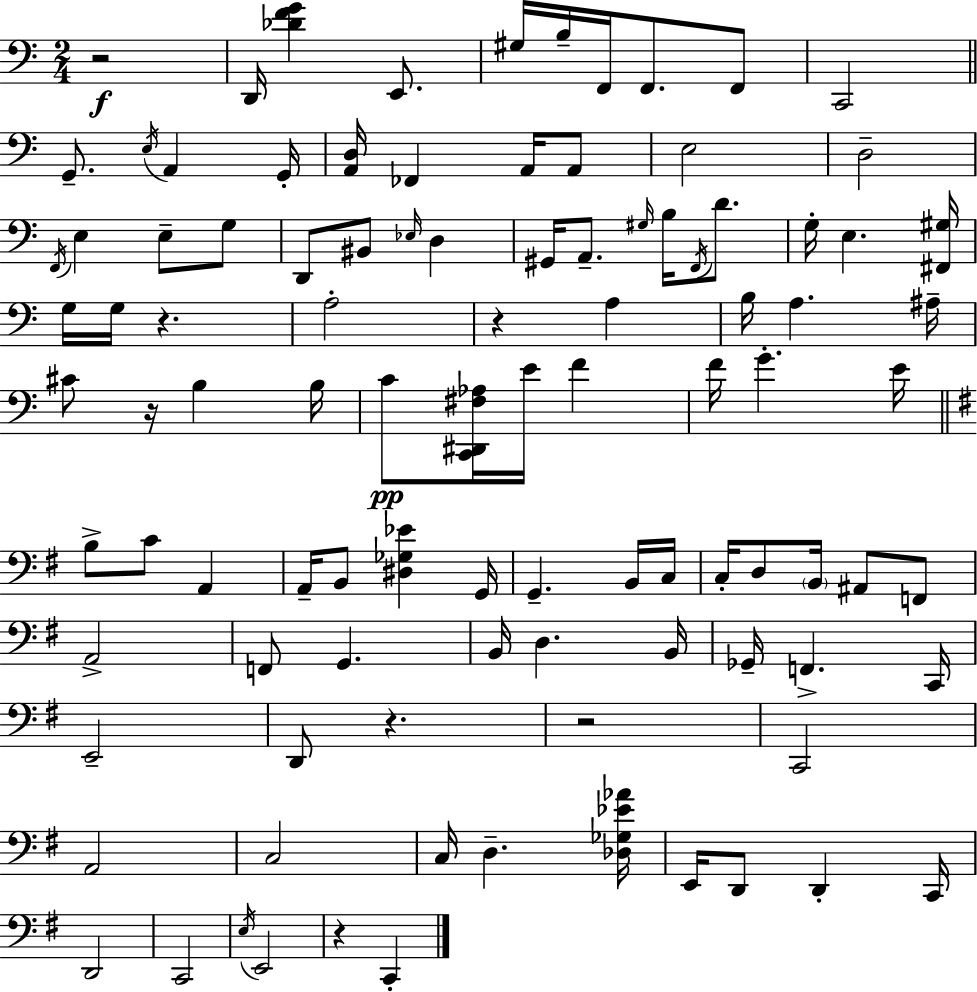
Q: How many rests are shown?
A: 7